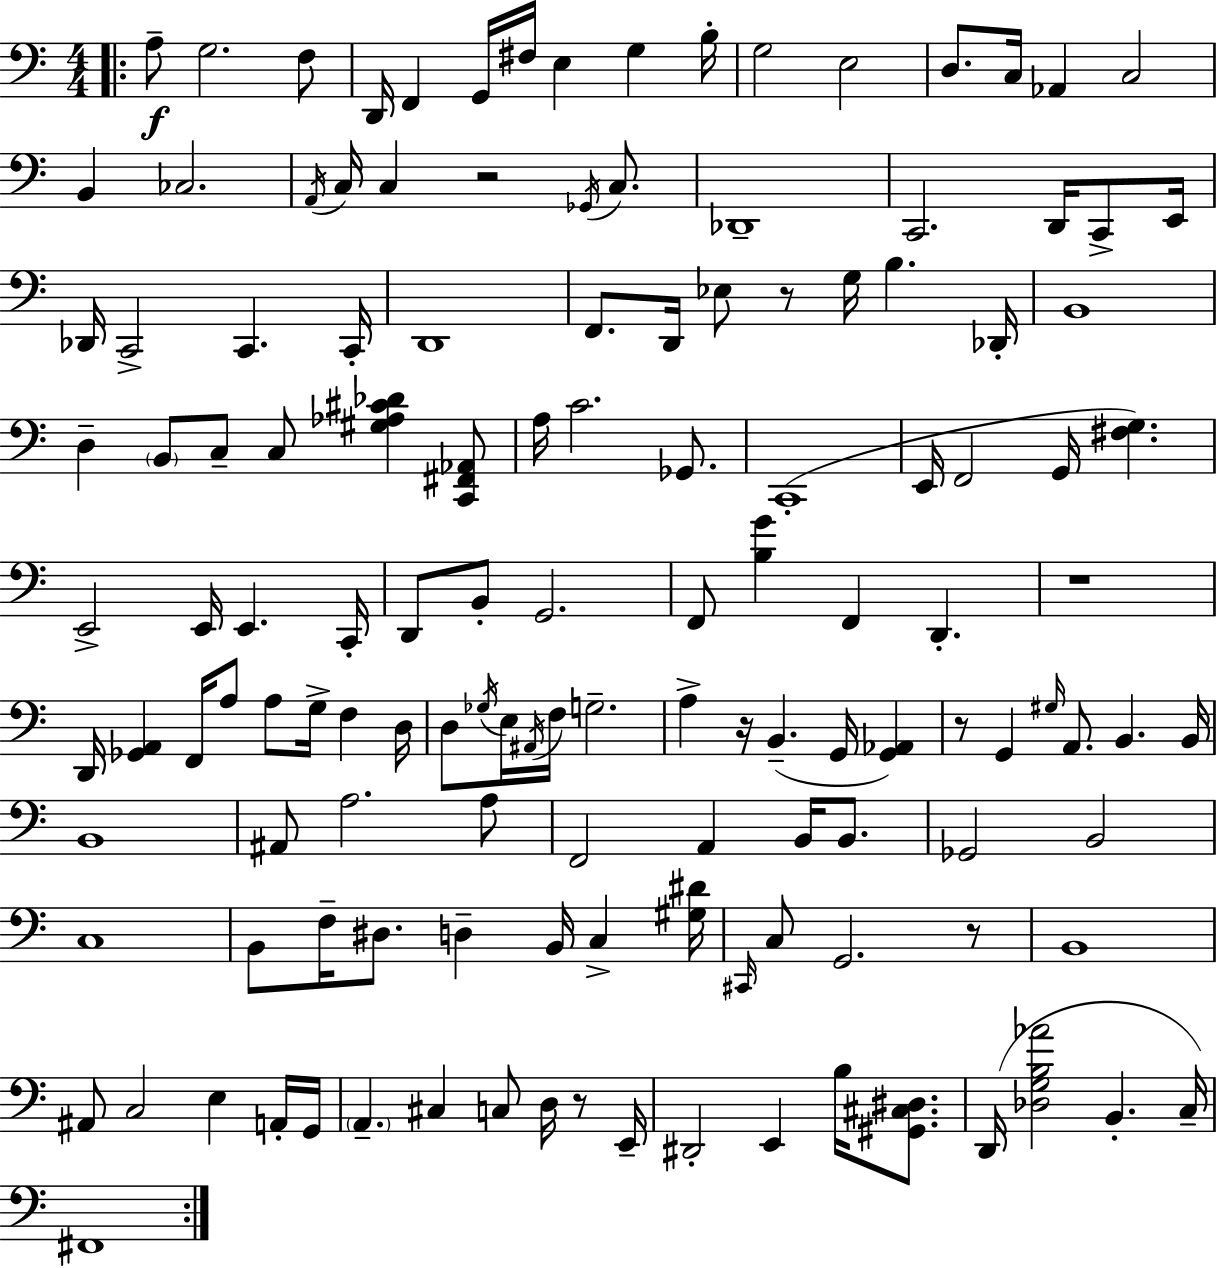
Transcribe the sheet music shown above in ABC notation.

X:1
T:
M:4/4
L:1/8
K:Am clef=bass
|: !f!!tenuto!A, G,6 F, | D,,/2 F,,2 G,,/2 ^F,/2 E,2 G,2 .B,/2 | G,4 E,4 | D,3/2 C,/2 _A,,2 C,4 |
B,,2 _C,6 | {/A,,/2} C,/2 C,2 z4 {/_G,,/2} C,3/2 | !tenuto!_D,,8 | C,,6 D,,/2 !accent!C,, E,,/2 |
_D,,/2 !accent!C,,4 C,,3 .C,,/2 | D,,8 | F,,3/2 D,,/2 _E, z G,/2 B,3 ._D,,/2 | B,,8 |
!tenuto!D,2 B,, !tenuto!C, C, [^G,_A,^C_D]2 [=C,,^F,,_A,,] | A,/2 C6 _G,,3/2 | (.C,,8 | E,,/2 F,,4 G,,/2 [^F,G,]3) |
!accent!E,,4 E,,/2 E,,3 .C,,/2 | D,, .B,, G,,6 | F,, [B,G]2 F,,2 .D,,3 | z8 |
D,,/2 [_G,,A,,]2 F,,/2 A, A, !accent!=G,/2 F,2 D,/2 | D, {/_G,/2} E,/2 {/^A,,/2} F,/2 !tenuto!=G,6 | !accent!A,2 z/2 (!tenuto!B,,3 G,,/2 [G,,_A,,]2) | z G,,2 {^G,/2} A,,3/2 B,,3 B,,/2 |
B,,8 | ^A,, =A,6 =A, | F,,4 A,,2 B,,/2 B,,3/2 | _G,,4 B,,4 |
C,8 | B,, !tenuto!F,/2 ^D,3/2 !tenuto!=D,2 B,,/2 !accent!C,2 [^G,^D]/2 | {^C,,/2} =C, G,,6 z | B,,8 |
^A,, C,4 E,2 .=A,,/2 G,,/2 | !tenuto!A,,3 ^C,2 =C, D,/2 z !tenuto!E,,/2 | .^D,,4 E,,2 B,/2 [^G,,^C,^D,]3/2 | (D,,/2 [_D,G,B,_A]4 .B,,3 !tenuto!C,/2) |
^F,,8 :|